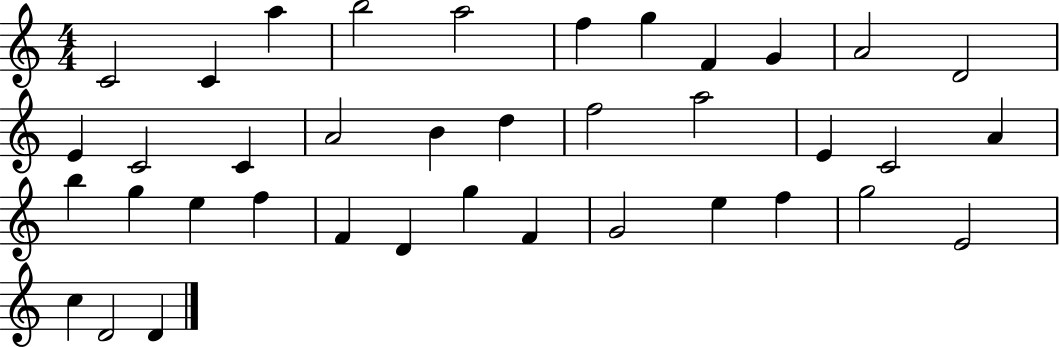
{
  \clef treble
  \numericTimeSignature
  \time 4/4
  \key c \major
  c'2 c'4 a''4 | b''2 a''2 | f''4 g''4 f'4 g'4 | a'2 d'2 | \break e'4 c'2 c'4 | a'2 b'4 d''4 | f''2 a''2 | e'4 c'2 a'4 | \break b''4 g''4 e''4 f''4 | f'4 d'4 g''4 f'4 | g'2 e''4 f''4 | g''2 e'2 | \break c''4 d'2 d'4 | \bar "|."
}